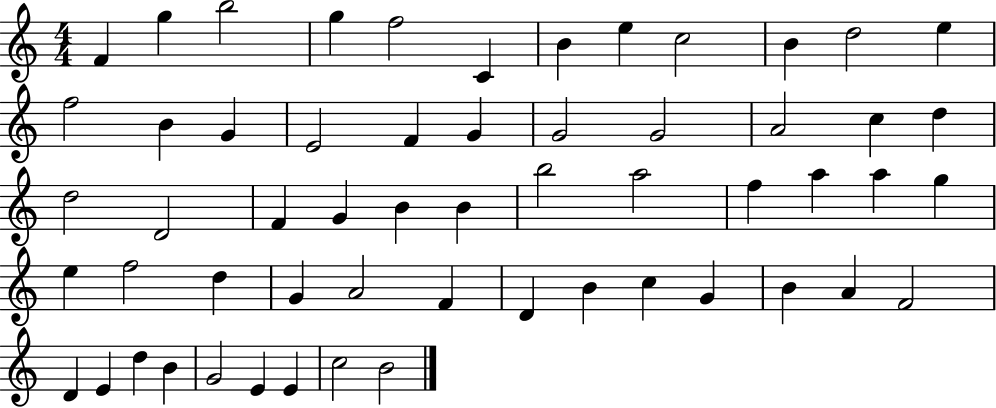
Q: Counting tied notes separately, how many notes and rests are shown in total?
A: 57